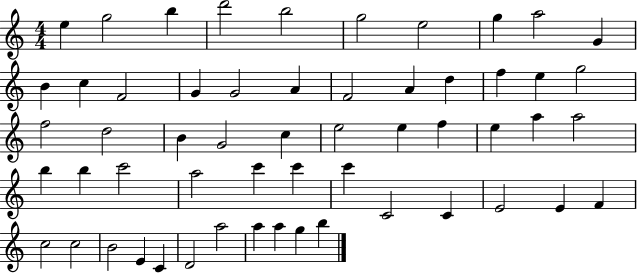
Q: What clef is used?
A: treble